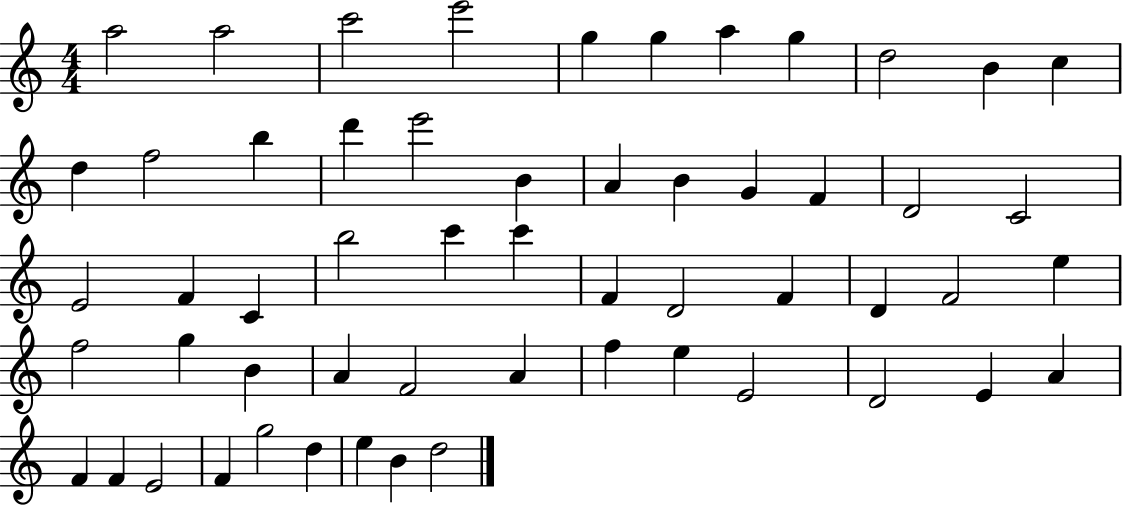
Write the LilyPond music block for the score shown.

{
  \clef treble
  \numericTimeSignature
  \time 4/4
  \key c \major
  a''2 a''2 | c'''2 e'''2 | g''4 g''4 a''4 g''4 | d''2 b'4 c''4 | \break d''4 f''2 b''4 | d'''4 e'''2 b'4 | a'4 b'4 g'4 f'4 | d'2 c'2 | \break e'2 f'4 c'4 | b''2 c'''4 c'''4 | f'4 d'2 f'4 | d'4 f'2 e''4 | \break f''2 g''4 b'4 | a'4 f'2 a'4 | f''4 e''4 e'2 | d'2 e'4 a'4 | \break f'4 f'4 e'2 | f'4 g''2 d''4 | e''4 b'4 d''2 | \bar "|."
}